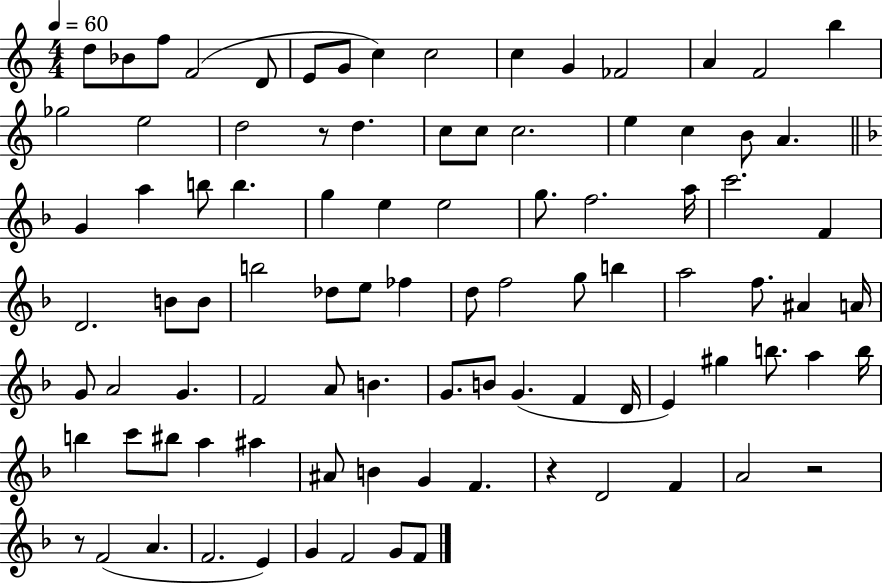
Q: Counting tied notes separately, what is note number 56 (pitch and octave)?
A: G4